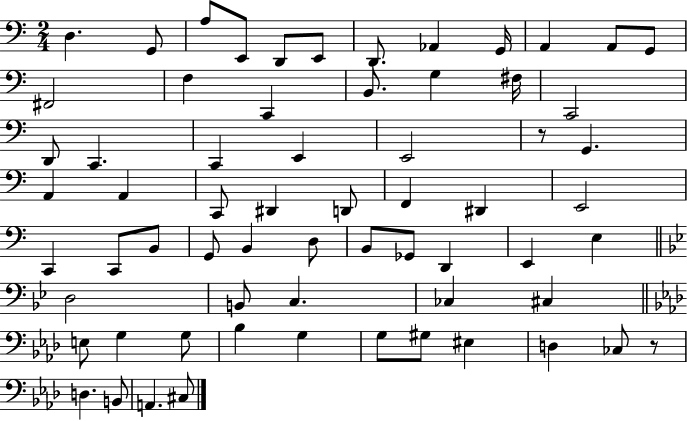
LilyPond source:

{
  \clef bass
  \numericTimeSignature
  \time 2/4
  \key c \major
  d4. g,8 | a8 e,8 d,8 e,8 | d,8. aes,4 g,16 | a,4 a,8 g,8 | \break fis,2 | f4 c,4 | b,8. g4 fis16 | c,2 | \break d,8 c,4. | c,4 e,4 | e,2 | r8 g,4. | \break a,4 a,4 | c,8 dis,4 d,8 | f,4 dis,4 | e,2 | \break c,4 c,8 b,8 | g,8 b,4 d8 | b,8 ges,8 d,4 | e,4 e4 | \break \bar "||" \break \key bes \major d2 | b,8 c4. | ces4 cis4 | \bar "||" \break \key aes \major e8 g4 g8 | bes4 g4 | g8 gis8 eis4 | d4 ces8 r8 | \break d4. b,8 | a,4. cis8 | \bar "|."
}